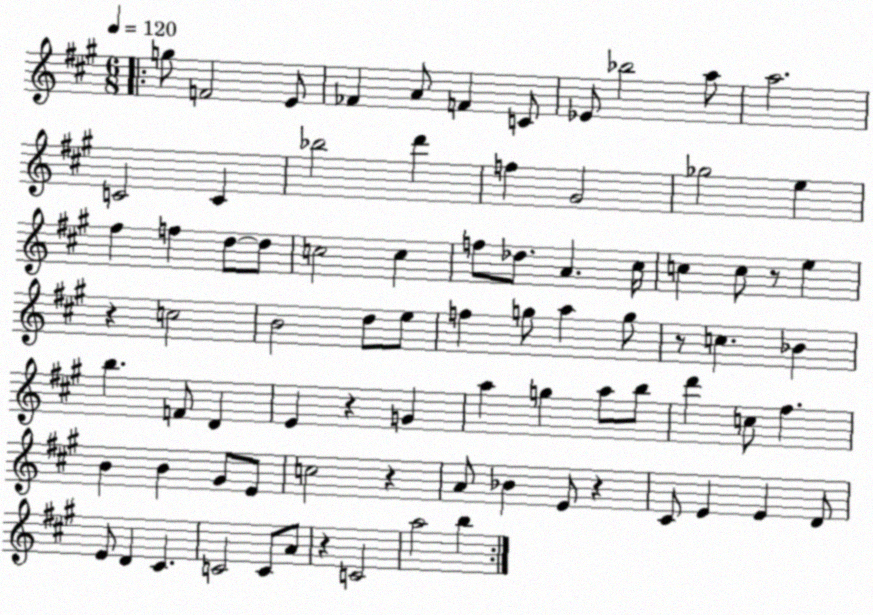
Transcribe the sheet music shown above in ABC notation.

X:1
T:
M:6/8
L:1/8
Q:1/4=120
K:A
|: =g =F4 E | _F2 A =F2 =C | _E _b4 a | a6 |
=C4 =C2 | _b4 d'2 | =f2 G4 | _g4 e2 |
f2 =f2 d- d | =c4 =c2 | =f _d3/2 A3 c/2 | =c2 =c z e2 |
z2 =c4 | B4 d e | =f2 =g a2 =g | z =c3 _B2 |
b3 =F D2 | E2 z2 =G2 | a2 =g2 a b | d'2 =c f3 |
B2 B2 G E | =c4 z2 | A _B2 E z2 | C E2 E2 D |
E D2 C3 | =C4 =C A | z2 =C4 | a4 b2 :|